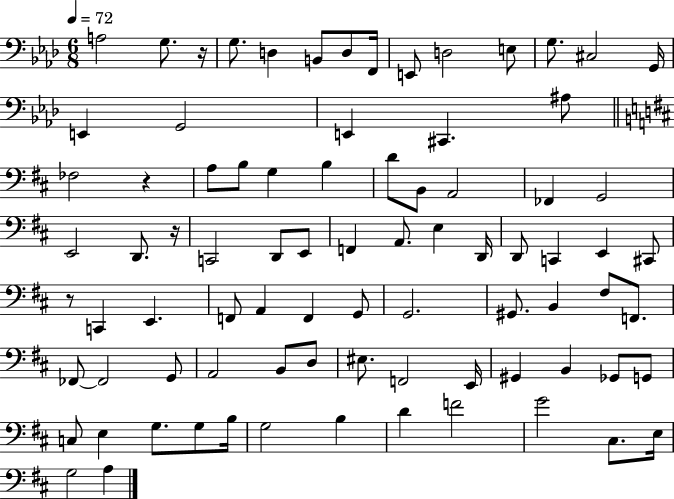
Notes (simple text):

A3/h G3/e. R/s G3/e. D3/q B2/e D3/e F2/s E2/e D3/h E3/e G3/e. C#3/h G2/s E2/q G2/h E2/q C#2/q. A#3/e Fb3/h R/q A3/e B3/e G3/q B3/q D4/e B2/e A2/h Fb2/q G2/h E2/h D2/e. R/s C2/h D2/e E2/e F2/q A2/e. E3/q D2/s D2/e C2/q E2/q C#2/e R/e C2/q E2/q. F2/e A2/q F2/q G2/e G2/h. G#2/e. B2/q F#3/e F2/e. Fb2/e Fb2/h G2/e A2/h B2/e D3/e E#3/e. F2/h E2/s G#2/q B2/q Gb2/e G2/e C3/e E3/q G3/e. G3/e B3/s G3/h B3/q D4/q F4/h G4/h C#3/e. E3/s G3/h A3/q